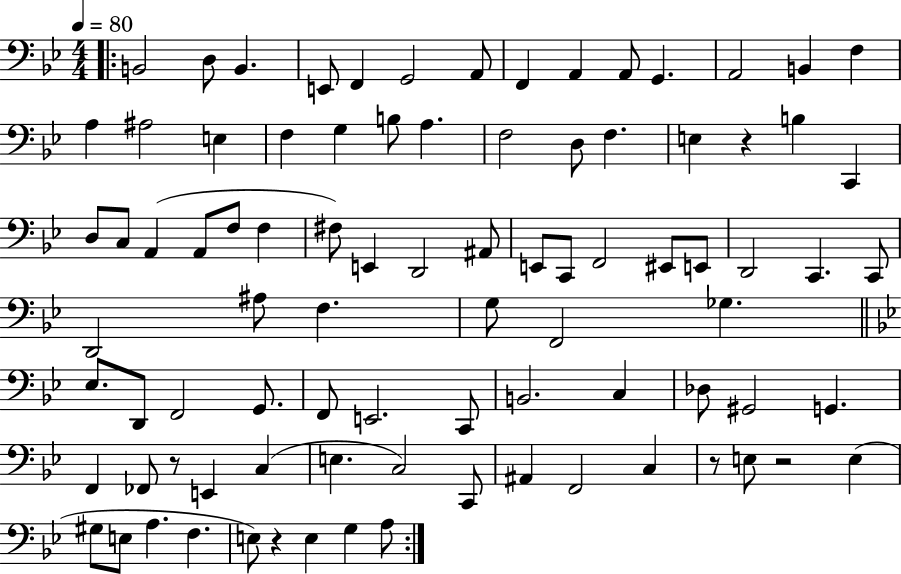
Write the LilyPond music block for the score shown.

{
  \clef bass
  \numericTimeSignature
  \time 4/4
  \key bes \major
  \tempo 4 = 80
  \repeat volta 2 { \bar ".|:" b,2 d8 b,4. | e,8 f,4 g,2 a,8 | f,4 a,4 a,8 g,4. | a,2 b,4 f4 | \break a4 ais2 e4 | f4 g4 b8 a4. | f2 d8 f4. | e4 r4 b4 c,4 | \break d8 c8 a,4( a,8 f8 f4 | fis8) e,4 d,2 ais,8 | e,8 c,8 f,2 eis,8 e,8 | d,2 c,4. c,8 | \break d,2 ais8 f4. | g8 f,2 ges4. | \bar "||" \break \key g \minor ees8. d,8 f,2 g,8. | f,8 e,2. c,8 | b,2. c4 | des8 gis,2 g,4. | \break f,4 fes,8 r8 e,4 c4( | e4. c2) c,8 | ais,4 f,2 c4 | r8 e8 r2 e4( | \break gis8 e8 a4. f4. | e8) r4 e4 g4 a8 | }
}